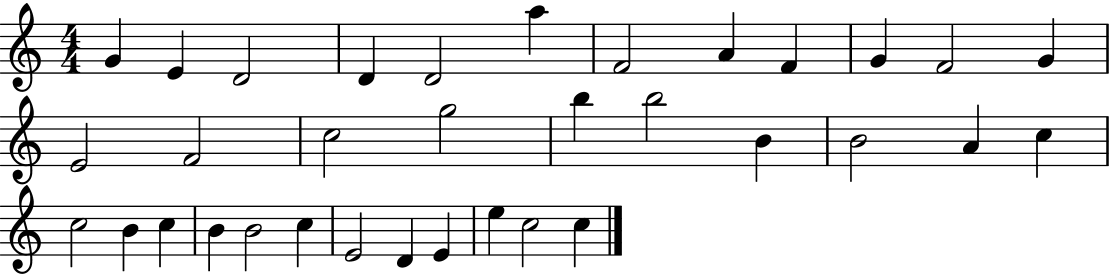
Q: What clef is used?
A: treble